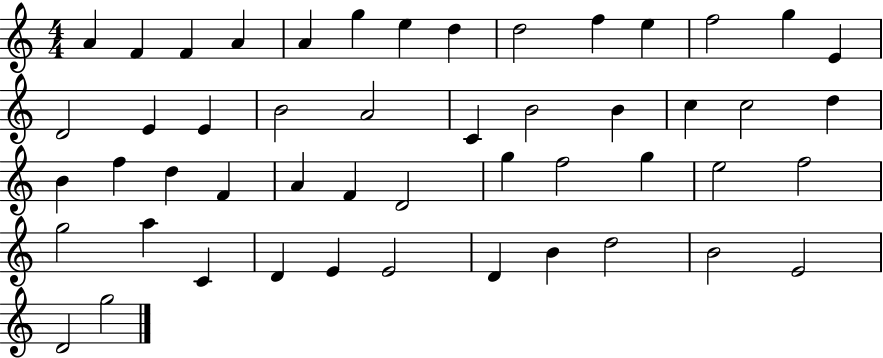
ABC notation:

X:1
T:
M:4/4
L:1/8
K:C
A2 F2 F2 A2 | A2 g2 e2 d2 | d4 f2 e2 | f4 g2 E2 |
D4 E2 E2 | B4 A4 | C2 B4 B2 | c2 c4 d2 |
B2 f2 d2 F2 | A2 F2 D4 | g2 f4 g2 | e4 f4 |
g4 a2 C2 | D2 E2 E4 | D2 B2 d4 | B4 E4 |
D4 g4 |]